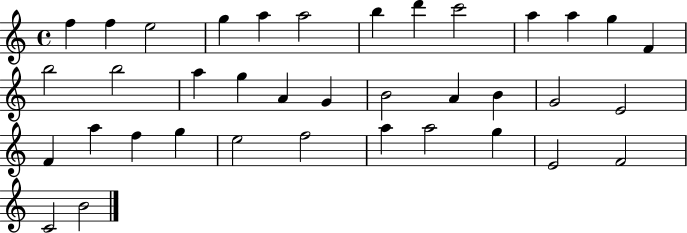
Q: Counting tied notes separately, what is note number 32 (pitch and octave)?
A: A5